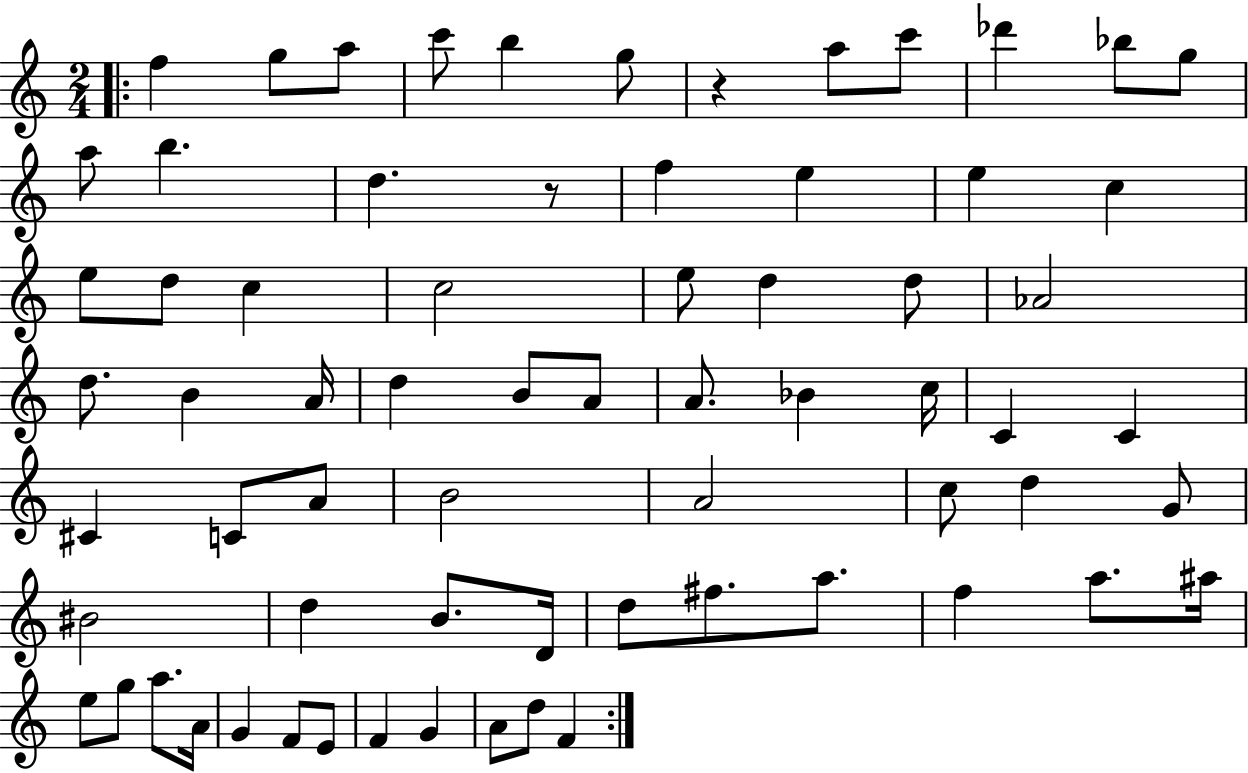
F5/q G5/e A5/e C6/e B5/q G5/e R/q A5/e C6/e Db6/q Bb5/e G5/e A5/e B5/q. D5/q. R/e F5/q E5/q E5/q C5/q E5/e D5/e C5/q C5/h E5/e D5/q D5/e Ab4/h D5/e. B4/q A4/s D5/q B4/e A4/e A4/e. Bb4/q C5/s C4/q C4/q C#4/q C4/e A4/e B4/h A4/h C5/e D5/q G4/e B#4/h D5/q B4/e. D4/s D5/e F#5/e. A5/e. F5/q A5/e. A#5/s E5/e G5/e A5/e. A4/s G4/q F4/e E4/e F4/q G4/q A4/e D5/e F4/q